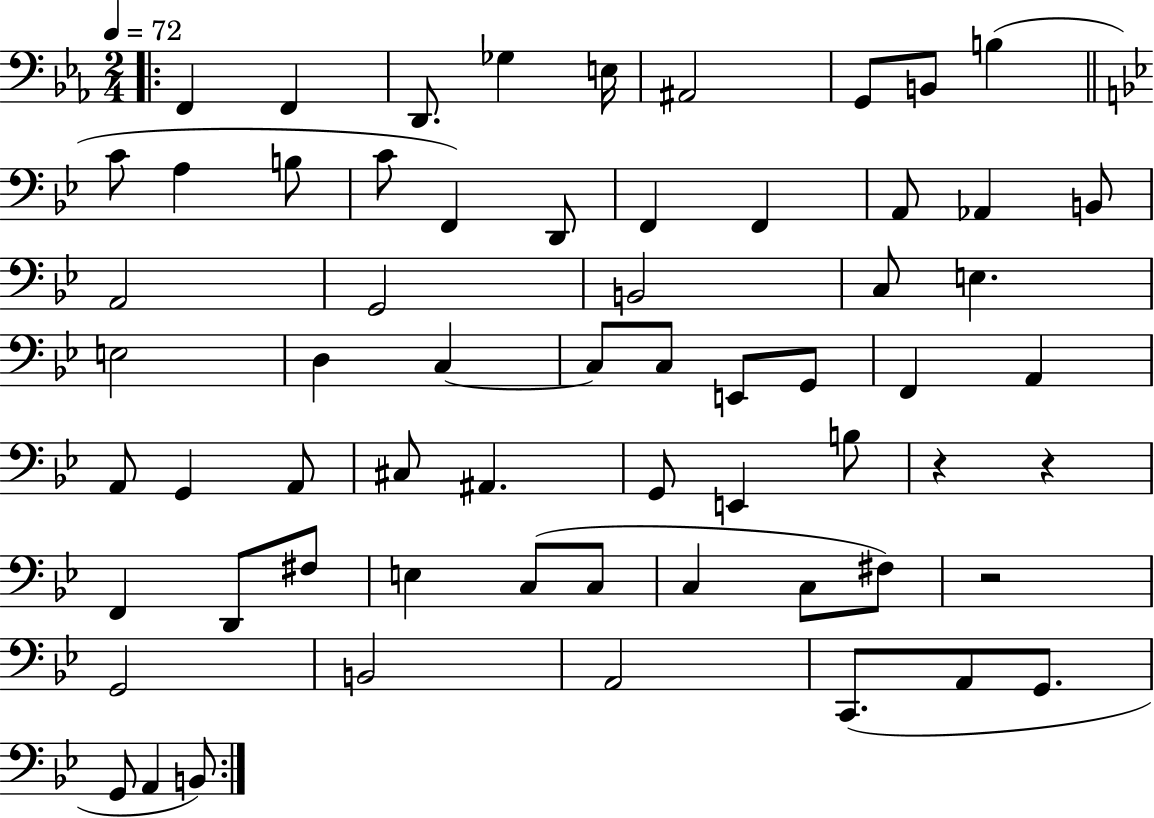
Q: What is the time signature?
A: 2/4